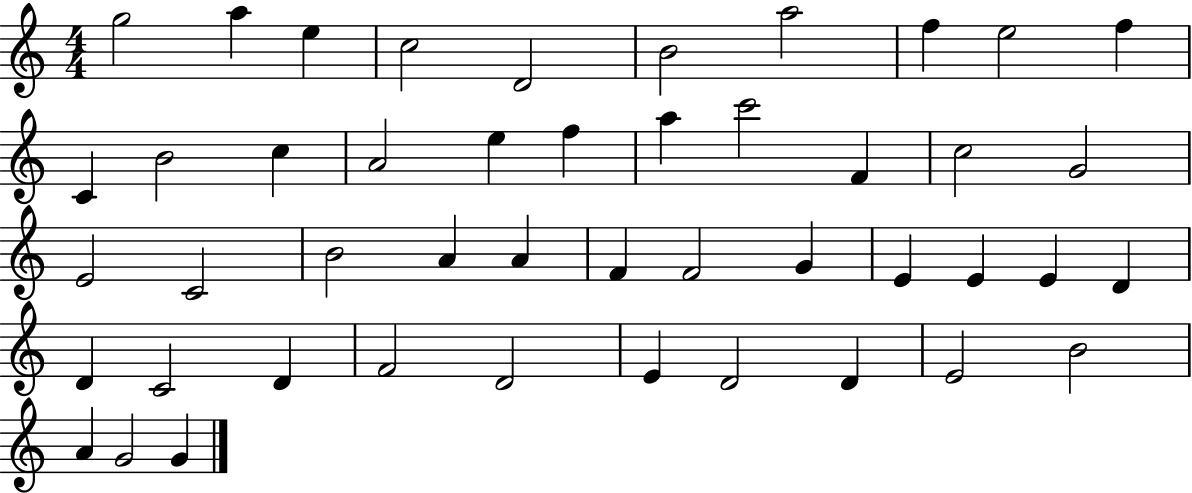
X:1
T:
M:4/4
L:1/8
K:C
g4 a2 e2 | c4 D4 | B4 a4 | f2 e4 f2 |
C2 B4 c2 | A4 e2 f2 | a2 c'4 F2 | c4 G4 |
E4 C4 | B4 A2 A2 | F2 F4 G2 | E2 E2 E2 D2 |
D2 C4 D2 | F4 D4 | E2 D4 D2 | E4 B4 |
A2 G4 G2 |]